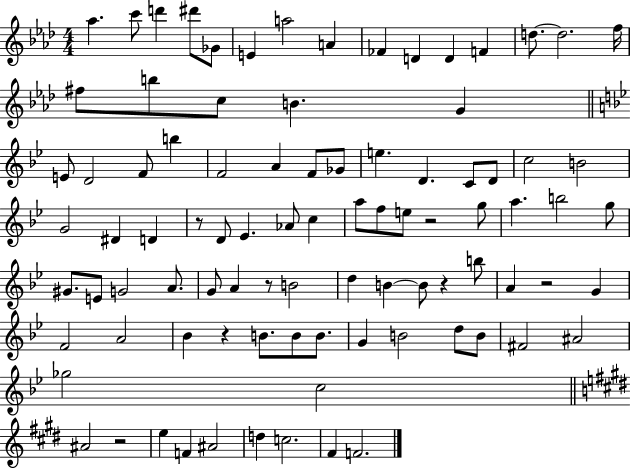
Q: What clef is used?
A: treble